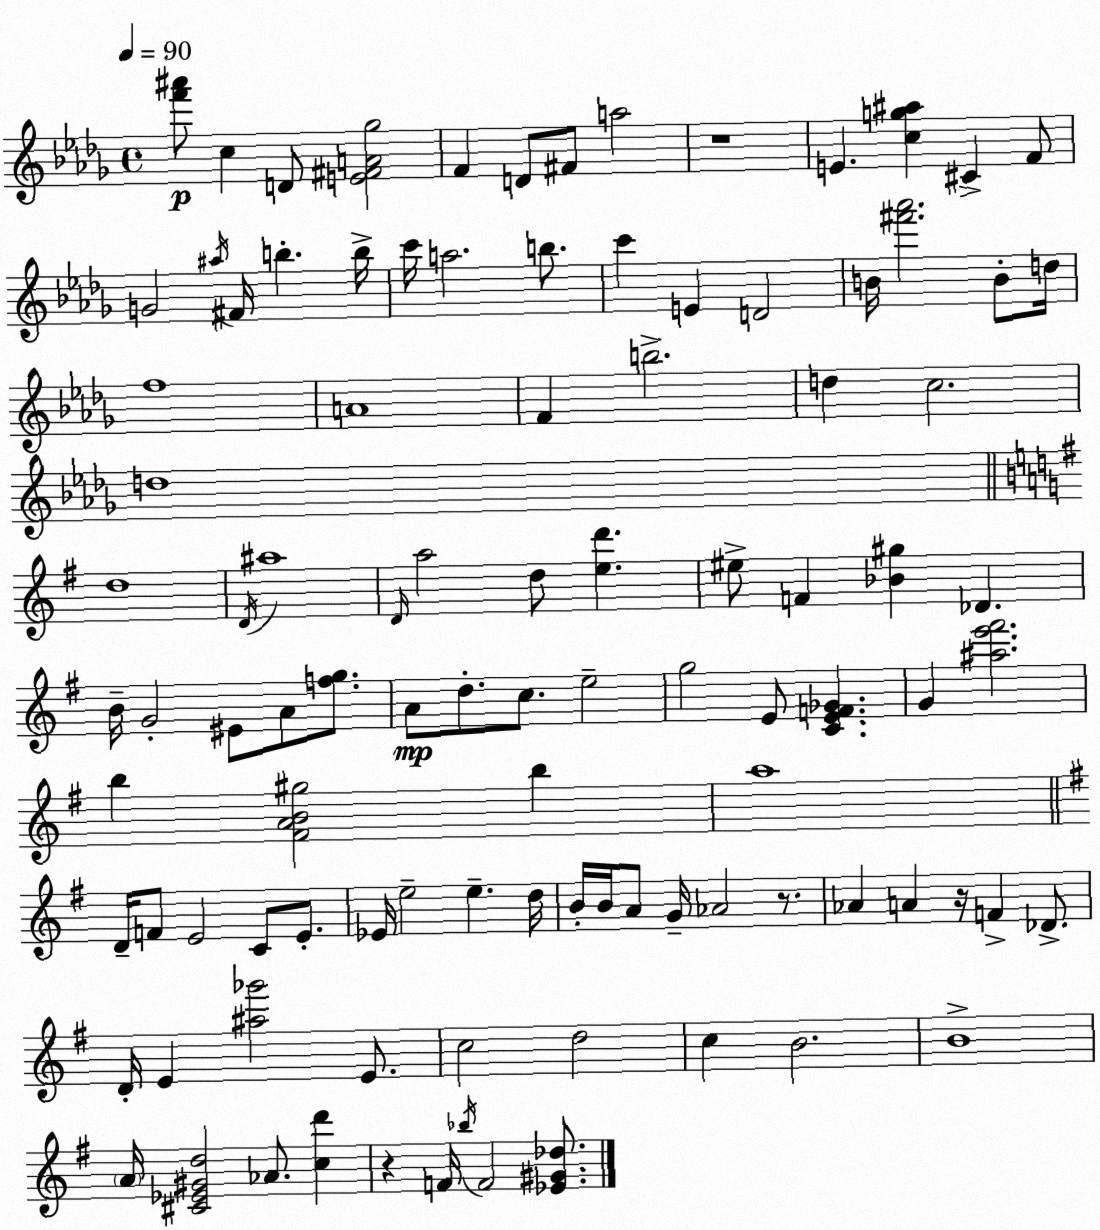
X:1
T:
M:C
L:1/8
Q:1/4=90
K:Bbm
!p![f'^a'] c2 =D [=E^F=Ag]4 | F2 =D ^F =a4 | z8 | =E3 [c=g^a]2 !accent!^C2 F |
=G4 {/^a/2} ^F/2 .=b3 !accent!=b/2 | c'/2 =a6 =b3/2 | c'2 =E2 =D4 | =B/2 [^f'a']6 .=B =d/2 |
f8 | =A8 | F2 !accent!=b6 | =d2 c6 |
=d8 ||
K:Em
d8 | {/D/2} ^a8 | {D/2} a4 d [ed']3 | !accent!^e =F2 [_B^g]2 _D3 |
!tenuto!B/2 .G4 ^E A [=fg]3/2 | !mp!A .d3/2 c3/2 !tenuto!e4 | g4 E [CE=F_G]3 | G2 [^ae'f']6 |
b2 [FAB^g]4 b2 | a8 ||
K:Em
!tenuto!D/2 =F E4 C .E3/2 | _E/2 !tenuto!=e4 !tenuto!=e3 d/2 | .B/2 B/2 A !tenuto!G/2 _A4 z3/2 | _A2 =A2 z/2 !accent!=F2 !accent!_D3/2 |
.D/2 E2 [^a_g']4 E3/2 | c4 d4 | c2 B6 | !accent!B8 |
A/2 [^C_E^Gd]4 _A3/2 [=cd']2 | z2 =F/2 {/_b/2} =F4 [_E^G_d]3/2 |]